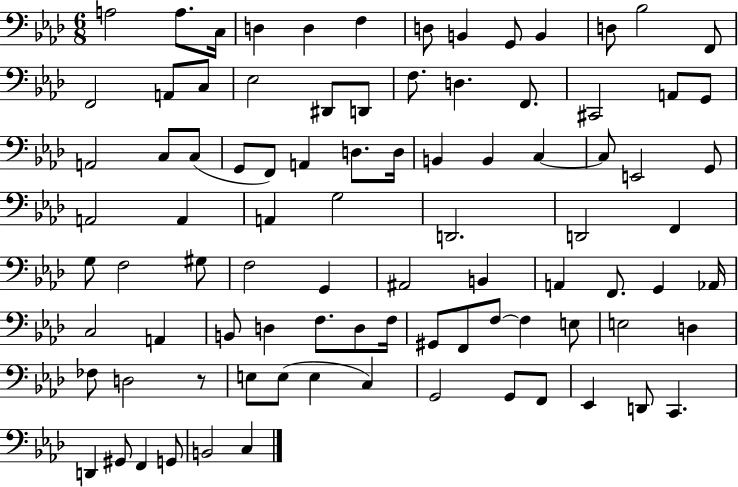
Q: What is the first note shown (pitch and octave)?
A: A3